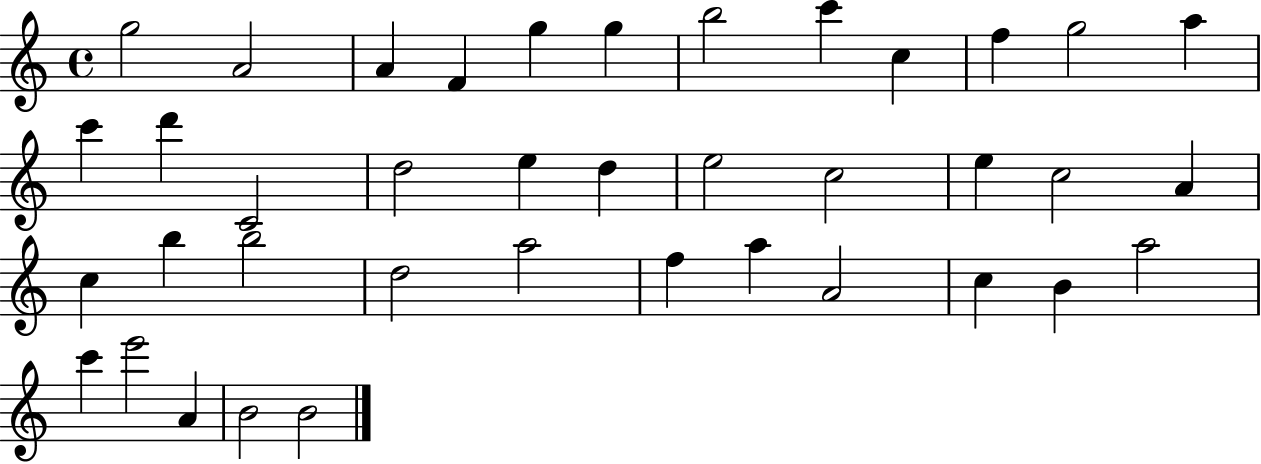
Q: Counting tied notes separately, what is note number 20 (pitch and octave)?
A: C5